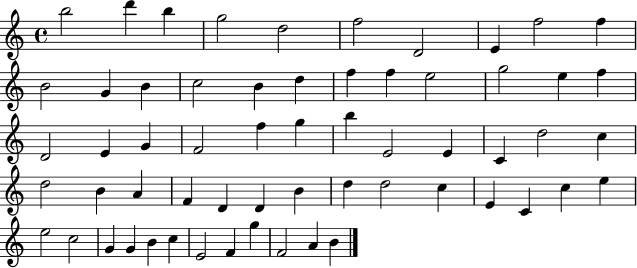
{
  \clef treble
  \time 4/4
  \defaultTimeSignature
  \key c \major
  b''2 d'''4 b''4 | g''2 d''2 | f''2 d'2 | e'4 f''2 f''4 | \break b'2 g'4 b'4 | c''2 b'4 d''4 | f''4 f''4 e''2 | g''2 e''4 f''4 | \break d'2 e'4 g'4 | f'2 f''4 g''4 | b''4 e'2 e'4 | c'4 d''2 c''4 | \break d''2 b'4 a'4 | f'4 d'4 d'4 b'4 | d''4 d''2 c''4 | e'4 c'4 c''4 e''4 | \break e''2 c''2 | g'4 g'4 b'4 c''4 | e'2 f'4 g''4 | f'2 a'4 b'4 | \break \bar "|."
}